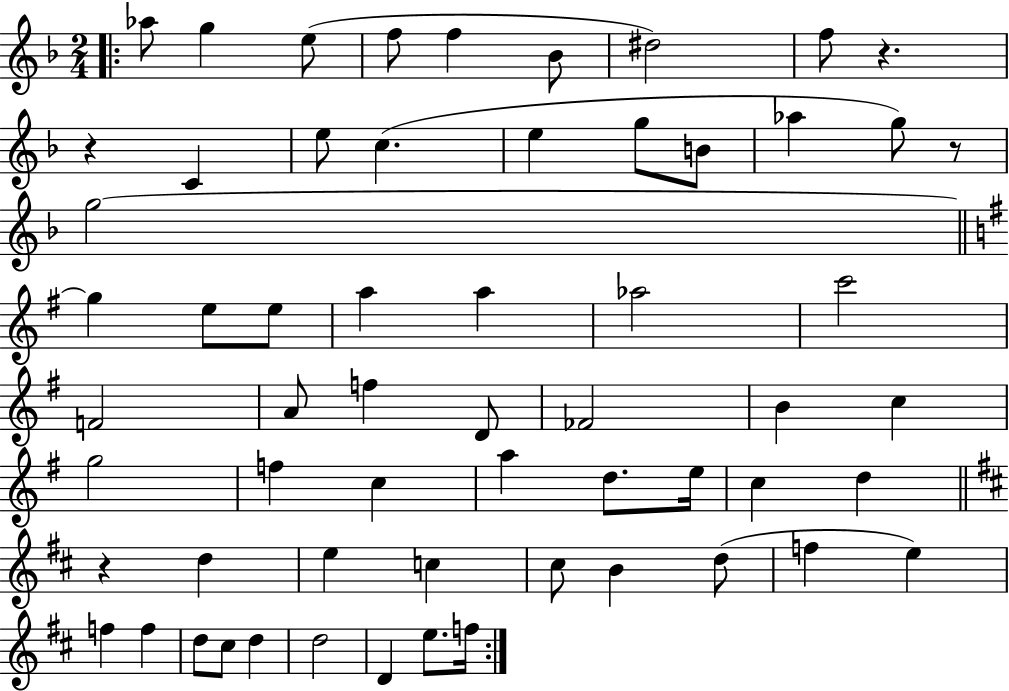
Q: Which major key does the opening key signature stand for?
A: F major